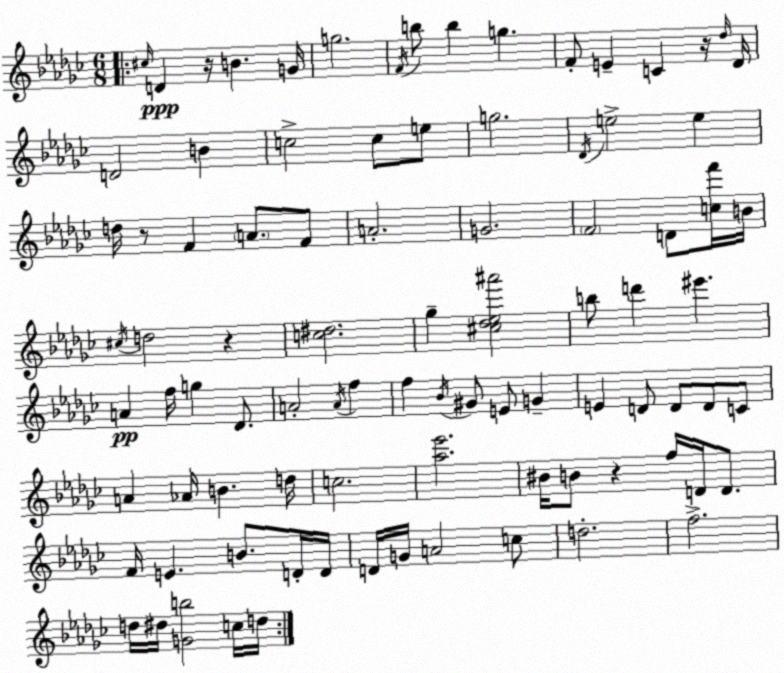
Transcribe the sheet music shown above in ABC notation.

X:1
T:
M:6/8
L:1/8
K:Ebm
|: {^c/2} !ppp!=D2 z/2 =B3 =G/2 | =g6 | {/F/2} =b =b2 =g3 | .F !tenuto!=E2 =C2 z/2 {d/2} D/2 |
=D4 =B2 | !accent!=c4 =c =e | =g6 | {/D/2} !accent!=e4 =e2 |
=d/2 z F2 =A3/2 F | .=A6 | =G6 | F4 =D [=cf']/2 =B/2 |
{/^c/2} =d4 z2 | [=c^d]6 | !tenuto!g2 [^cde^a']4 | =b =d'2 ^e'3 |
!pp!=A2 f/2 =g2 D3/2 | .=A4 {/=A/2} f2 | f2 {/B/2} ^G =E !tenuto!=G2 | =E2 =D =D =D =C |
=A2 _A/2 =B3 =d/2 | =c6 | [ae']6 | ^B/2 =B z2 f/2 =D/2 =D3/2 |
F/2 =E3 =B3/2 .=D/2 =D/2 | =D/2 =G/2 =A4 =c | .=d6 | !accent!f6 |
=d/2 ^d/2 [=G=b]4 =c/2 =d/2 :|